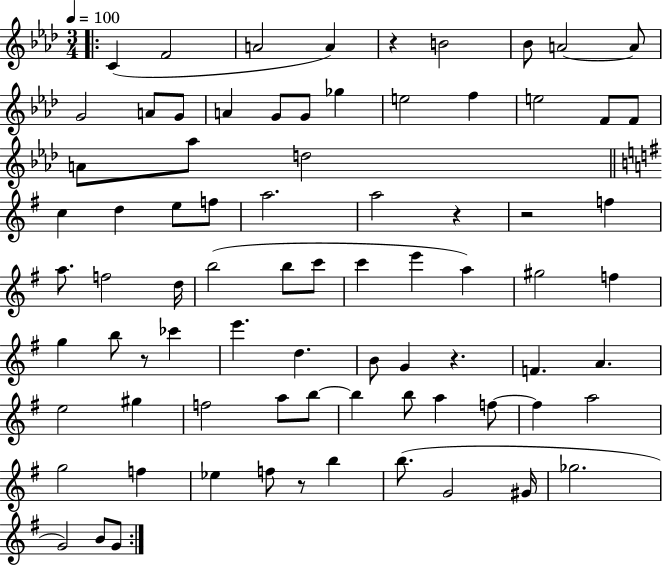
{
  \clef treble
  \numericTimeSignature
  \time 3/4
  \key aes \major
  \tempo 4 = 100
  \repeat volta 2 { \bar ".|:" c'4( f'2 | a'2 a'4) | r4 b'2 | bes'8 a'2~ a'8 | \break g'2 a'8 g'8 | a'4 g'8 g'8 ges''4 | e''2 f''4 | e''2 f'8 f'8 | \break a'8 aes''8 d''2 | \bar "||" \break \key e \minor c''4 d''4 e''8 f''8 | a''2. | a''2 r4 | r2 f''4 | \break a''8. f''2 d''16 | b''2( b''8 c'''8 | c'''4 e'''4 a''4) | gis''2 f''4 | \break g''4 b''8 r8 ces'''4 | e'''4. d''4. | b'8 g'4 r4. | f'4. a'4. | \break e''2 gis''4 | f''2 a''8 b''8~ | b''4 b''8 a''4 f''8~ | f''4 a''2 | \break g''2 f''4 | ees''4 f''8 r8 b''4 | b''8.( g'2 gis'16 | ges''2. | \break g'2) b'8 g'8 | }
}